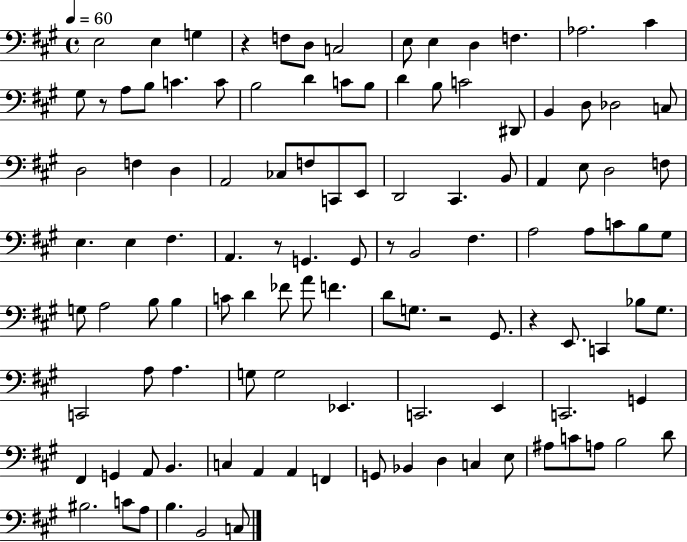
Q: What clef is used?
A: bass